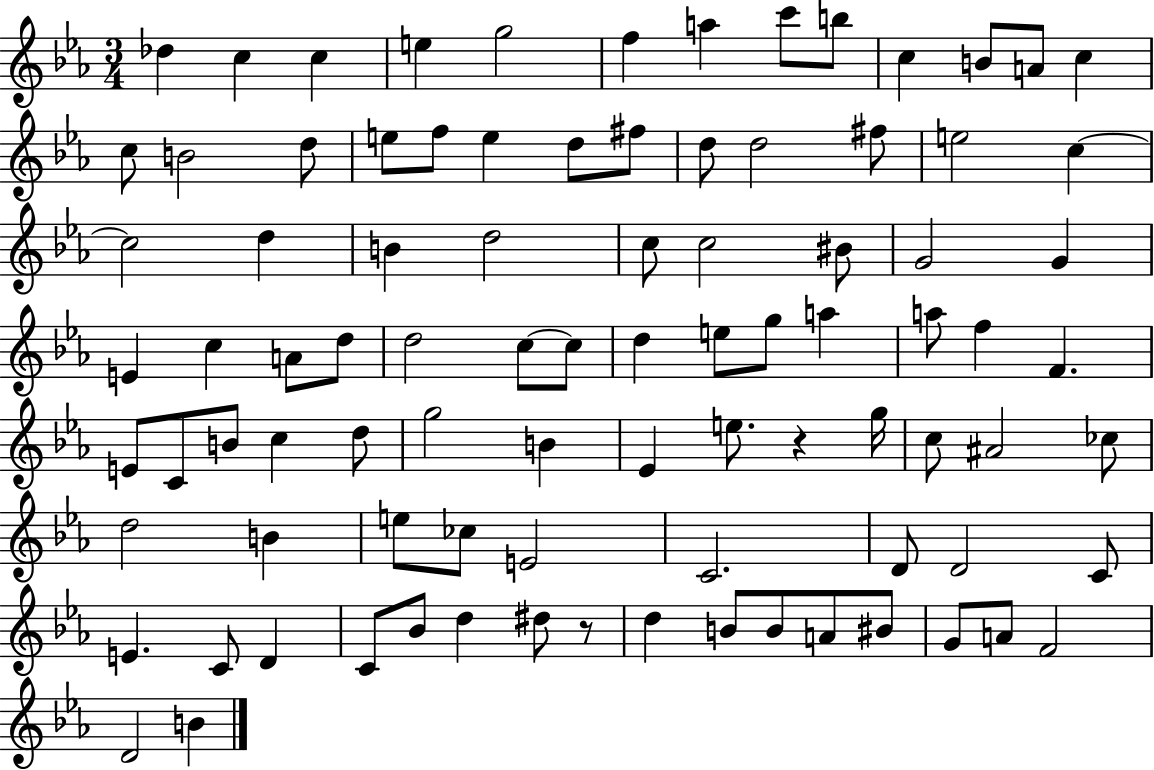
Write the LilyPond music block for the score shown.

{
  \clef treble
  \numericTimeSignature
  \time 3/4
  \key ees \major
  des''4 c''4 c''4 | e''4 g''2 | f''4 a''4 c'''8 b''8 | c''4 b'8 a'8 c''4 | \break c''8 b'2 d''8 | e''8 f''8 e''4 d''8 fis''8 | d''8 d''2 fis''8 | e''2 c''4~ | \break c''2 d''4 | b'4 d''2 | c''8 c''2 bis'8 | g'2 g'4 | \break e'4 c''4 a'8 d''8 | d''2 c''8~ c''8 | d''4 e''8 g''8 a''4 | a''8 f''4 f'4. | \break e'8 c'8 b'8 c''4 d''8 | g''2 b'4 | ees'4 e''8. r4 g''16 | c''8 ais'2 ces''8 | \break d''2 b'4 | e''8 ces''8 e'2 | c'2. | d'8 d'2 c'8 | \break e'4. c'8 d'4 | c'8 bes'8 d''4 dis''8 r8 | d''4 b'8 b'8 a'8 bis'8 | g'8 a'8 f'2 | \break d'2 b'4 | \bar "|."
}